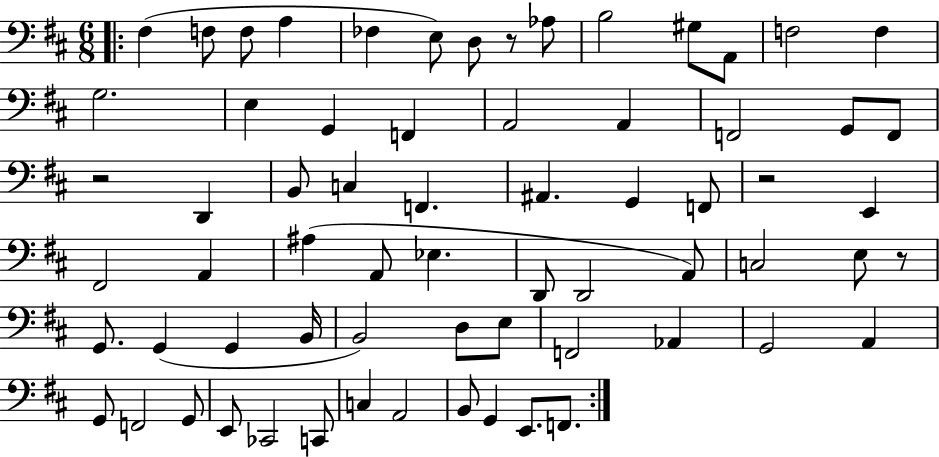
{
  \clef bass
  \numericTimeSignature
  \time 6/8
  \key d \major
  \repeat volta 2 { \bar ".|:" fis4( f8 f8 a4 | fes4 e8) d8 r8 aes8 | b2 gis8 a,8 | f2 f4 | \break g2. | e4 g,4 f,4 | a,2 a,4 | f,2 g,8 f,8 | \break r2 d,4 | b,8 c4 f,4. | ais,4. g,4 f,8 | r2 e,4 | \break fis,2 a,4 | ais4( a,8 ees4. | d,8 d,2 a,8) | c2 e8 r8 | \break g,8. g,4( g,4 b,16 | b,2) d8 e8 | f,2 aes,4 | g,2 a,4 | \break g,8 f,2 g,8 | e,8 ces,2 c,8 | c4 a,2 | b,8 g,4 e,8. f,8. | \break }
}